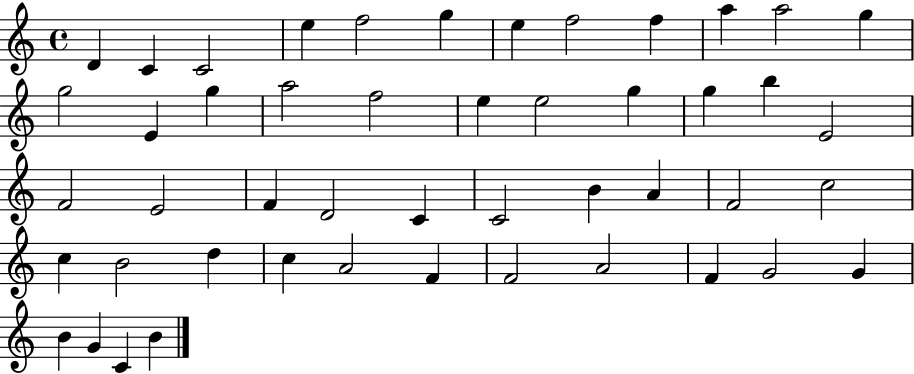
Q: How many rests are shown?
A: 0